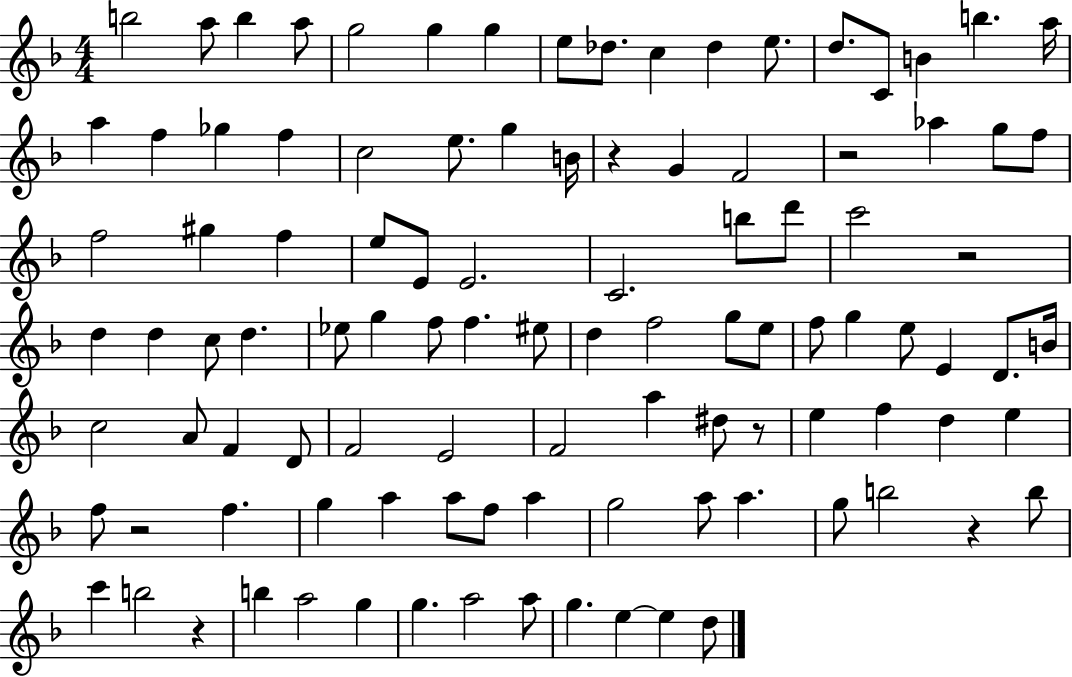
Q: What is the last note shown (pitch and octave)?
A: D5